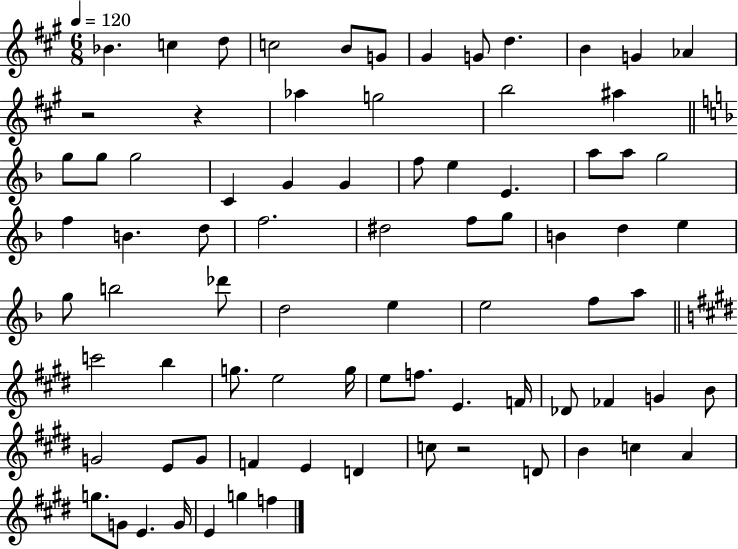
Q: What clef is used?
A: treble